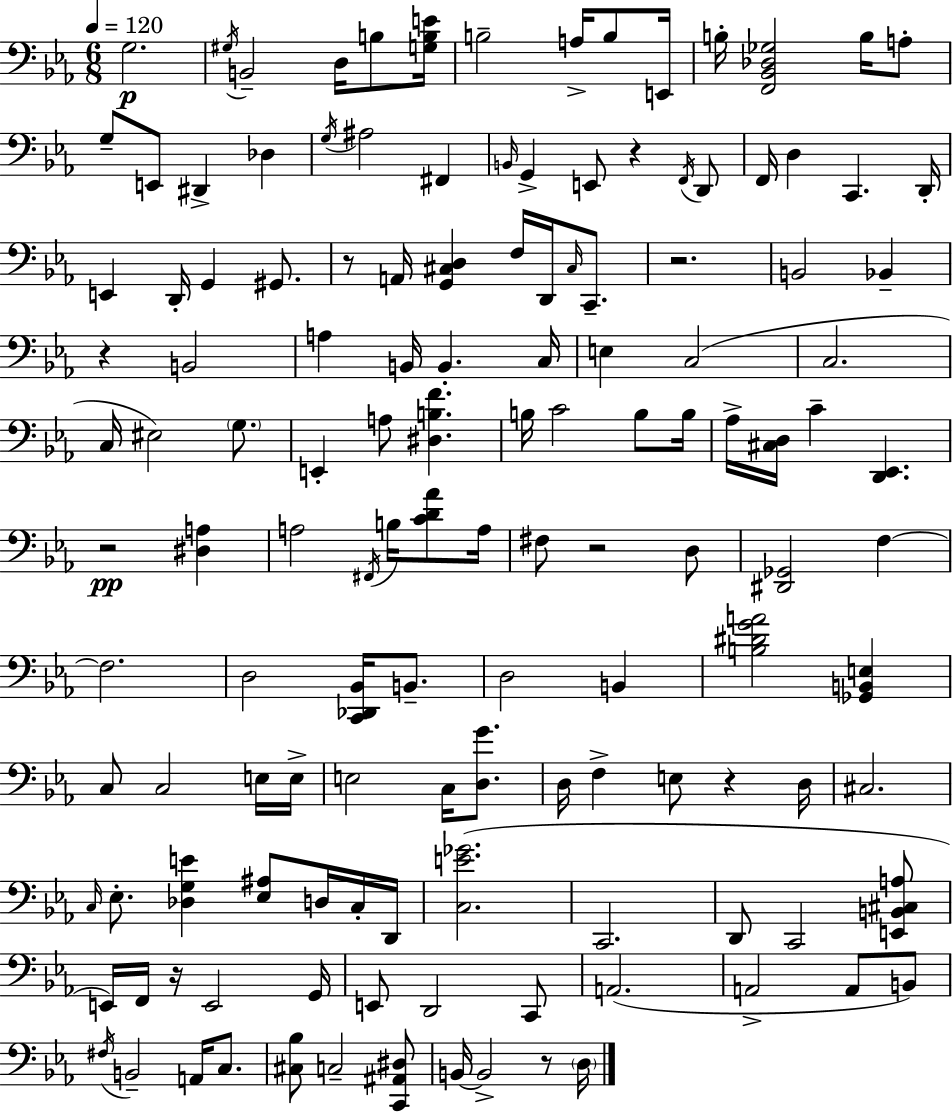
X:1
T:
M:6/8
L:1/8
Q:1/4=120
K:Eb clef=bass
!p!G,6 | {/^G,/2} !tenuto!=B,,4 D,/2 =B, [=G,=B,=E]/2 | !tenuto!=B,4 !accent!=A,/2 =B, =E,,/2 | .=B,/2 [F,,_B,,_D,_G,]4 =B,/2 .=A, |
!tenuto!G, =E,, !accent!^D,,2 _D,2 | {/G,/2} ^A,4 ^F,,2 | {=B,,/2} !accent!G,,2 =E,, z2 {/F,,/2} D,, | F,,/2 D,2 C,,3 .D,,/2 |
=E,,2 .D,,/2 G,,2 ^G,,3/2 | z =A,,/2 [G,,^C,D,]2 F,/2 D,,/2 {^C,/2} !tenuto!=C,,3/2 | z6 | =B,,4 !tenuto!_B,,2 |
z2 =B,,4 | =A,2 =B,,/2 .=B,,3 C,/2 | =E,2 (C,4 | C,6 |
C,/2 ^E,4) G,3/2 | .=E,,2 =A, [^D,=B,F]3 | =B,/2 C4 =B, =B,/2 | !accent!A,/2 [^C,D,]/2 !tenuto!=C2 [D,,E,,]3 |
!pp!z4 [^D,=A,]2 | =A,4 {/^F,,/2} =B,/2 [CD_A] =A,/2 | ^F, z4 D, | [^D,,_G,,]4 F,2- |
F,6 | D,4 [C,,_D,,B,,]/2 !tenuto!=B,,3/2 | D,4 =B,,2 | [=B,^DG=A]4 [_G,,=B,,=E,]2 |
C, C,4 =E,/2 !accent!=E,/2 | =E,4 C,/2 [D,G]3/2 | D,/2 !accent!F,2 =E, z2 D,/2 | ^C,6 |
{C,/2} .E,3/2 [_D,G,=E]2 [_E,^A,] =D,/2 .C,/2 =D,,/2 | ([C,=E_G]6 | C,,6 | D,, C,,4 [=E,,=B,,^C,=A,] |
=E,,/2) F,,/2 z/2 =E,,4 G,,/2 | =E,, D,,4 C,, | (=A,,6 | !accent!=A,,4 =A,, =B,,) |
{/^F,/2} !tenuto!=B,,4 =A,,/2 C,3/2 | [^C,B,] !tenuto!=C,4 [=C,,^A,,^D,] | =B,,/2- !accent!=B,,4 z D,/2 |]